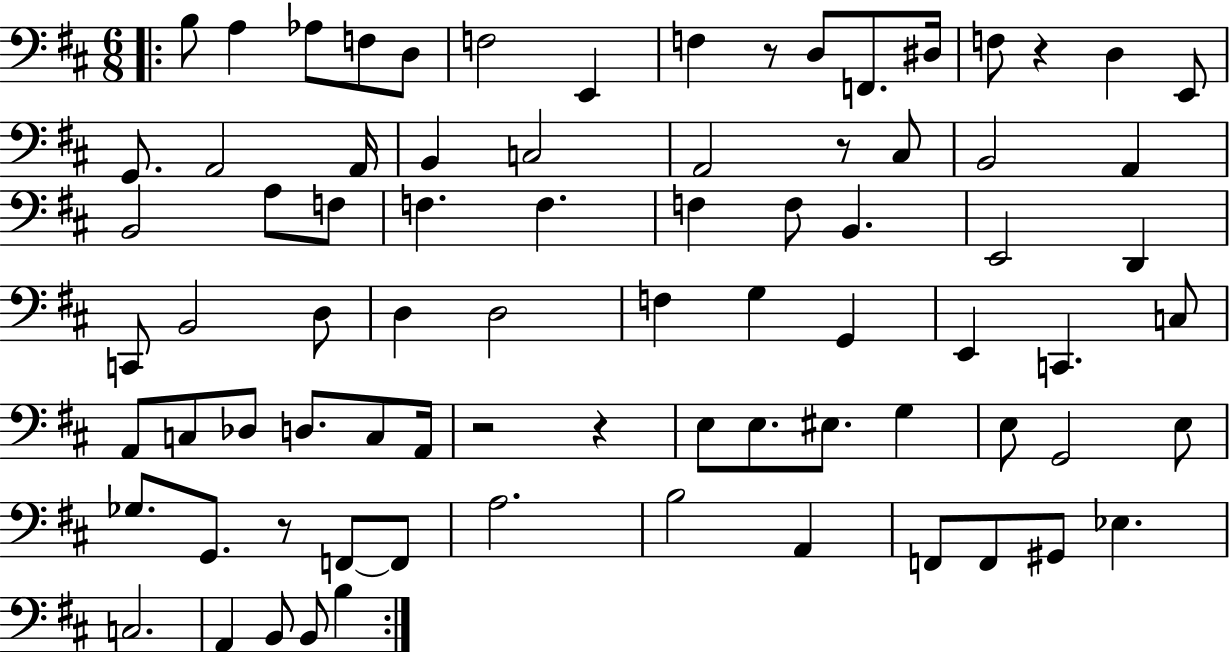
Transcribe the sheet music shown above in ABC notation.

X:1
T:
M:6/8
L:1/8
K:D clef=bass
|: B, A,2 _A, =F, D, | =F,4 E,,2 | =F,2 z D, =F,,3/2 ^D,/2 | =F, z2 D,2 E,, |
G,,3/2 A,,4 A,,/2 | B,,2 =C,4 | A,,4 z C, | B,,4 A,,2 |
B,,4 A, =F, | =F,3 =F,3 | =F,2 =F, B,,3 | E,,4 D,,2 |
=C,, B,,4 D, | D,2 D,4 | =F,2 G,2 G,,2 | E,,2 =C,,3 =C, |
A,, =C, _D, =D,3/2 =C, A,,/2 | z4 z2 | E, E,3/2 ^E,3/2 G,2 | E, G,,4 E, |
_G,3/2 =G,,3/2 z =F,,- =F,, | A,6 | B,4 A,,2 | =F,, =F,, ^G,, _E,3 |
=C,6 | A,,2 B,, B,, B,2 :|